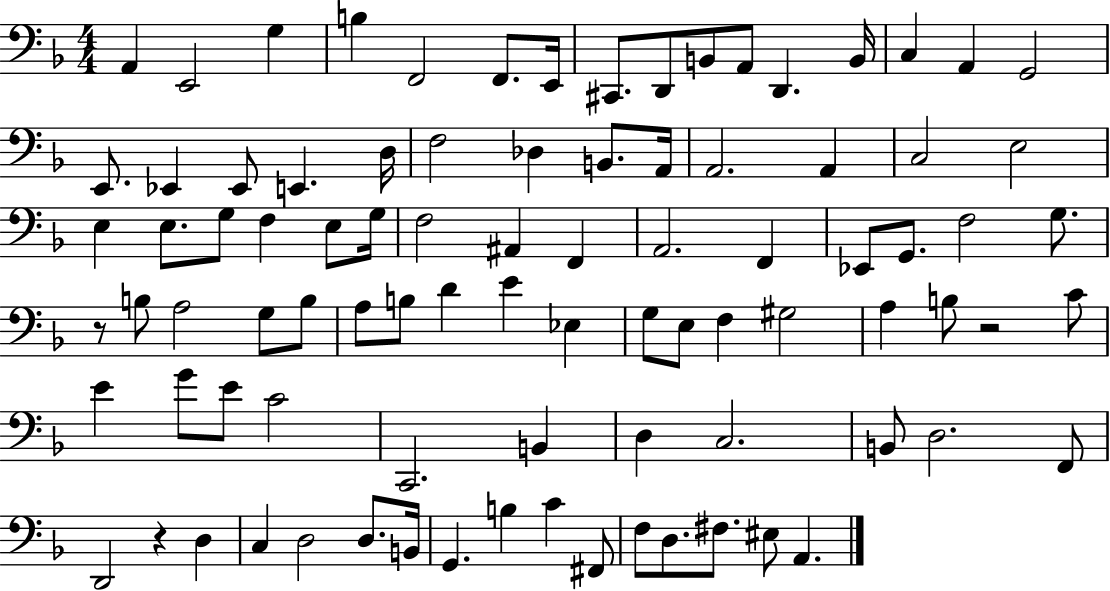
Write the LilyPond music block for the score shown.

{
  \clef bass
  \numericTimeSignature
  \time 4/4
  \key f \major
  a,4 e,2 g4 | b4 f,2 f,8. e,16 | cis,8. d,8 b,8 a,8 d,4. b,16 | c4 a,4 g,2 | \break e,8. ees,4 ees,8 e,4. d16 | f2 des4 b,8. a,16 | a,2. a,4 | c2 e2 | \break e4 e8. g8 f4 e8 g16 | f2 ais,4 f,4 | a,2. f,4 | ees,8 g,8. f2 g8. | \break r8 b8 a2 g8 b8 | a8 b8 d'4 e'4 ees4 | g8 e8 f4 gis2 | a4 b8 r2 c'8 | \break e'4 g'8 e'8 c'2 | c,2. b,4 | d4 c2. | b,8 d2. f,8 | \break d,2 r4 d4 | c4 d2 d8. b,16 | g,4. b4 c'4 fis,8 | f8 d8. fis8. eis8 a,4. | \break \bar "|."
}